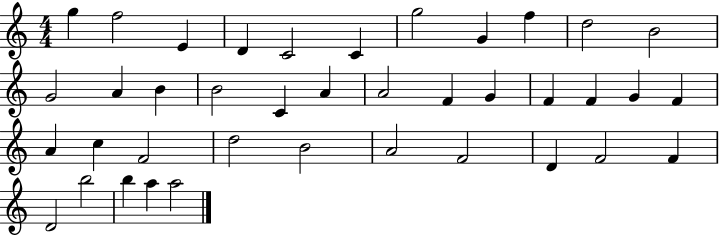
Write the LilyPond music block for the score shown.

{
  \clef treble
  \numericTimeSignature
  \time 4/4
  \key c \major
  g''4 f''2 e'4 | d'4 c'2 c'4 | g''2 g'4 f''4 | d''2 b'2 | \break g'2 a'4 b'4 | b'2 c'4 a'4 | a'2 f'4 g'4 | f'4 f'4 g'4 f'4 | \break a'4 c''4 f'2 | d''2 b'2 | a'2 f'2 | d'4 f'2 f'4 | \break d'2 b''2 | b''4 a''4 a''2 | \bar "|."
}